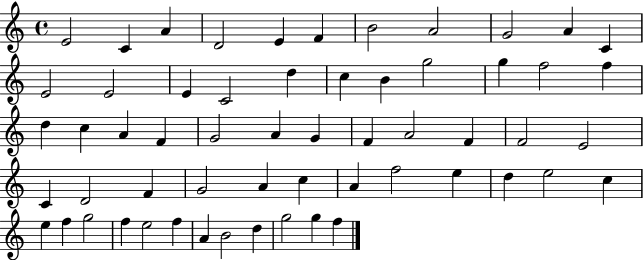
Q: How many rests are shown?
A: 0